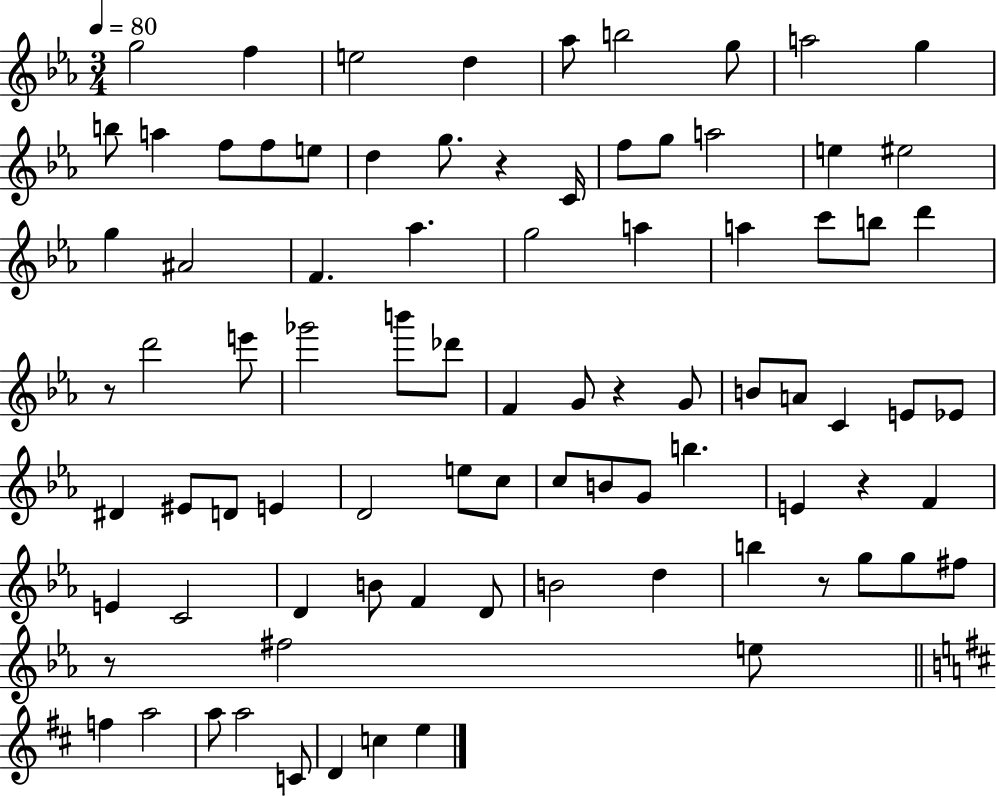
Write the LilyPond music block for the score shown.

{
  \clef treble
  \numericTimeSignature
  \time 3/4
  \key ees \major
  \tempo 4 = 80
  g''2 f''4 | e''2 d''4 | aes''8 b''2 g''8 | a''2 g''4 | \break b''8 a''4 f''8 f''8 e''8 | d''4 g''8. r4 c'16 | f''8 g''8 a''2 | e''4 eis''2 | \break g''4 ais'2 | f'4. aes''4. | g''2 a''4 | a''4 c'''8 b''8 d'''4 | \break r8 d'''2 e'''8 | ges'''2 b'''8 des'''8 | f'4 g'8 r4 g'8 | b'8 a'8 c'4 e'8 ees'8 | \break dis'4 eis'8 d'8 e'4 | d'2 e''8 c''8 | c''8 b'8 g'8 b''4. | e'4 r4 f'4 | \break e'4 c'2 | d'4 b'8 f'4 d'8 | b'2 d''4 | b''4 r8 g''8 g''8 fis''8 | \break r8 fis''2 e''8 | \bar "||" \break \key b \minor f''4 a''2 | a''8 a''2 c'8 | d'4 c''4 e''4 | \bar "|."
}